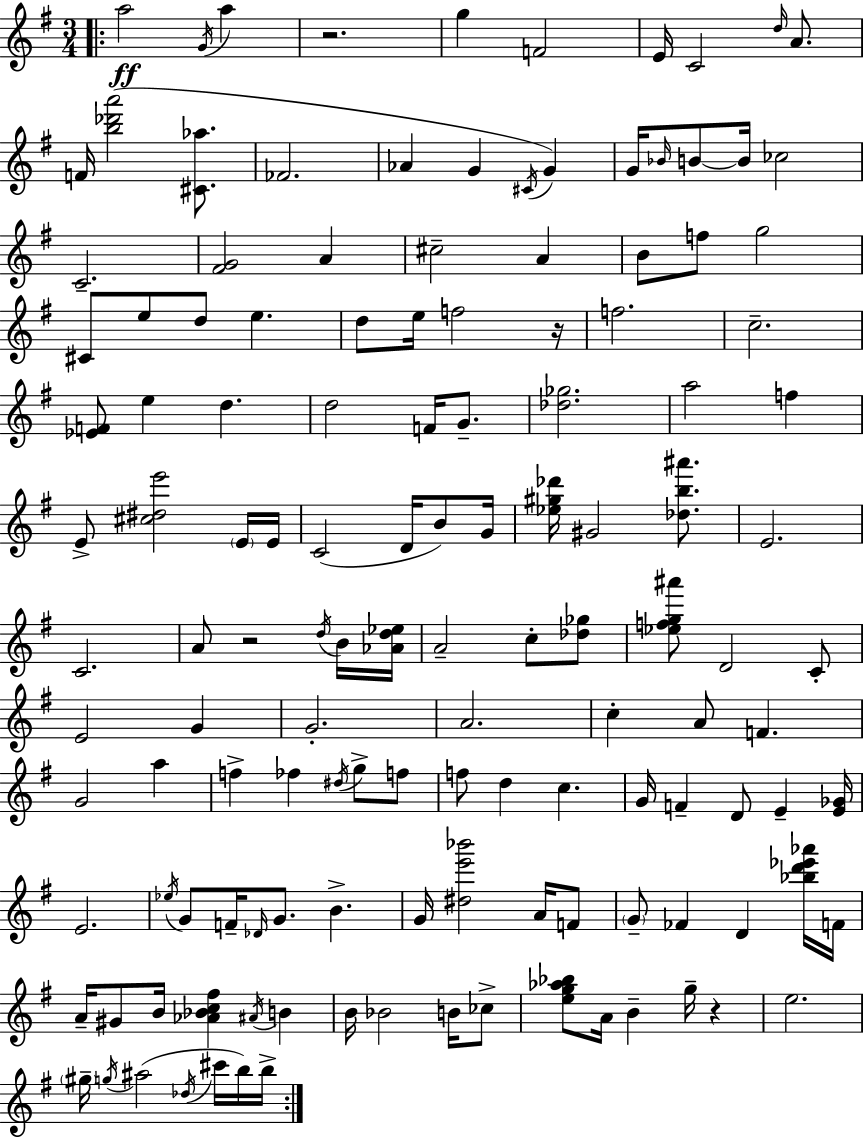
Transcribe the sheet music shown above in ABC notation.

X:1
T:
M:3/4
L:1/8
K:G
|: !ff!a4 {/G/2} a2 | z6 | g2 =F4 | E/2 C4 {d/2} A3/2 |
=F/2 ([b_d'a']4 [^C_a]3/2 | _F6 | _A2 G2 {/^C/2} G2) | G/2 {_B/2} =B- =B/2 _c4 |
!tenuto!C6 | [FG]4 A2 | !tenuto!^c4 A2 | B =f g4 |
^C e d e3 | d e/2 =f4 z/2 | =f6 | !tenuto!c6 |
[_E=F] =e2 d3 | d4 =F/2 !tenuto!G3/2 | [_d_g]6 | a4 =f2 |
!accent!E [^c^de']4 E/2 E/2 | (C4 D/2 B) G/2 | [_e^g_d']/2 ^G4 [_db^a']3/2 | E6 |
C6 | A z4 {/d/2} B/2 [_Ad_e]/2 | !tenuto!A4 .c [_d_g] | [_e=fg^a'] D4 .C |
E4 G2 | .G6 | A6 | .c2 A =F3 |
G4 a2 | !accent!=f2 _f2 {/^d/2} !accent!g =f | =f d2 c3 | G/2 !tenuto!=F2 D !tenuto!E2 [E_G]/2 |
E6 | {/_e/2} G !tenuto!=F/2 {_D/2} G3/2 !accent!B3 | G/2 [^de'_b']4 A/2 =F | !tenuto!G _F2 D2 [_bd'_e'_a']/2 =F/2 |
!tenuto!A/2 ^G B/2 [_A_Bcf]2 {/^A/2} =B2 | B/2 _B4 =B/2 !accent!_c | [eg_a_b] =A/2 !tenuto!=B2 !tenuto!g/2 z2 | e6 |
!tenuto!^g/2 {/=g/2} (^a4 {/_d/2} ^c'/2 b/2) !accent!b/2 :|